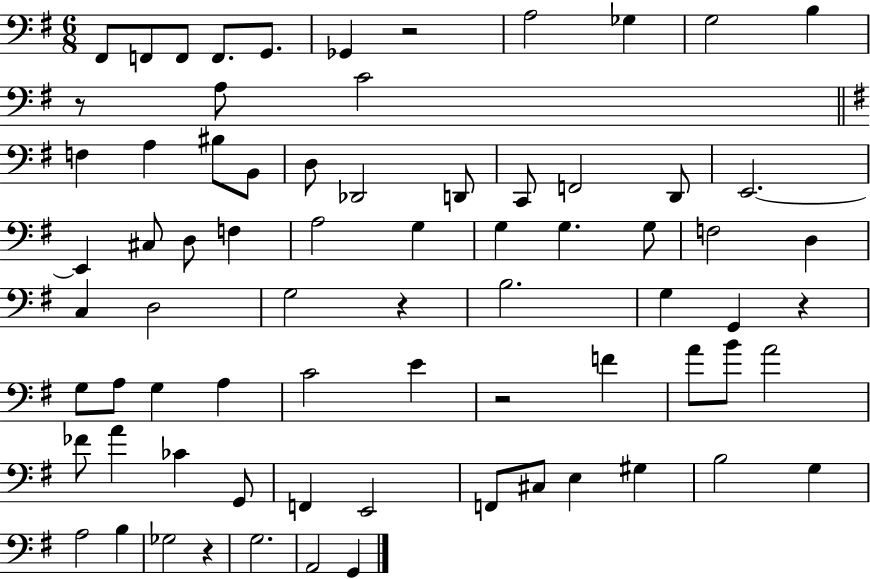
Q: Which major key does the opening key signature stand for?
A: G major